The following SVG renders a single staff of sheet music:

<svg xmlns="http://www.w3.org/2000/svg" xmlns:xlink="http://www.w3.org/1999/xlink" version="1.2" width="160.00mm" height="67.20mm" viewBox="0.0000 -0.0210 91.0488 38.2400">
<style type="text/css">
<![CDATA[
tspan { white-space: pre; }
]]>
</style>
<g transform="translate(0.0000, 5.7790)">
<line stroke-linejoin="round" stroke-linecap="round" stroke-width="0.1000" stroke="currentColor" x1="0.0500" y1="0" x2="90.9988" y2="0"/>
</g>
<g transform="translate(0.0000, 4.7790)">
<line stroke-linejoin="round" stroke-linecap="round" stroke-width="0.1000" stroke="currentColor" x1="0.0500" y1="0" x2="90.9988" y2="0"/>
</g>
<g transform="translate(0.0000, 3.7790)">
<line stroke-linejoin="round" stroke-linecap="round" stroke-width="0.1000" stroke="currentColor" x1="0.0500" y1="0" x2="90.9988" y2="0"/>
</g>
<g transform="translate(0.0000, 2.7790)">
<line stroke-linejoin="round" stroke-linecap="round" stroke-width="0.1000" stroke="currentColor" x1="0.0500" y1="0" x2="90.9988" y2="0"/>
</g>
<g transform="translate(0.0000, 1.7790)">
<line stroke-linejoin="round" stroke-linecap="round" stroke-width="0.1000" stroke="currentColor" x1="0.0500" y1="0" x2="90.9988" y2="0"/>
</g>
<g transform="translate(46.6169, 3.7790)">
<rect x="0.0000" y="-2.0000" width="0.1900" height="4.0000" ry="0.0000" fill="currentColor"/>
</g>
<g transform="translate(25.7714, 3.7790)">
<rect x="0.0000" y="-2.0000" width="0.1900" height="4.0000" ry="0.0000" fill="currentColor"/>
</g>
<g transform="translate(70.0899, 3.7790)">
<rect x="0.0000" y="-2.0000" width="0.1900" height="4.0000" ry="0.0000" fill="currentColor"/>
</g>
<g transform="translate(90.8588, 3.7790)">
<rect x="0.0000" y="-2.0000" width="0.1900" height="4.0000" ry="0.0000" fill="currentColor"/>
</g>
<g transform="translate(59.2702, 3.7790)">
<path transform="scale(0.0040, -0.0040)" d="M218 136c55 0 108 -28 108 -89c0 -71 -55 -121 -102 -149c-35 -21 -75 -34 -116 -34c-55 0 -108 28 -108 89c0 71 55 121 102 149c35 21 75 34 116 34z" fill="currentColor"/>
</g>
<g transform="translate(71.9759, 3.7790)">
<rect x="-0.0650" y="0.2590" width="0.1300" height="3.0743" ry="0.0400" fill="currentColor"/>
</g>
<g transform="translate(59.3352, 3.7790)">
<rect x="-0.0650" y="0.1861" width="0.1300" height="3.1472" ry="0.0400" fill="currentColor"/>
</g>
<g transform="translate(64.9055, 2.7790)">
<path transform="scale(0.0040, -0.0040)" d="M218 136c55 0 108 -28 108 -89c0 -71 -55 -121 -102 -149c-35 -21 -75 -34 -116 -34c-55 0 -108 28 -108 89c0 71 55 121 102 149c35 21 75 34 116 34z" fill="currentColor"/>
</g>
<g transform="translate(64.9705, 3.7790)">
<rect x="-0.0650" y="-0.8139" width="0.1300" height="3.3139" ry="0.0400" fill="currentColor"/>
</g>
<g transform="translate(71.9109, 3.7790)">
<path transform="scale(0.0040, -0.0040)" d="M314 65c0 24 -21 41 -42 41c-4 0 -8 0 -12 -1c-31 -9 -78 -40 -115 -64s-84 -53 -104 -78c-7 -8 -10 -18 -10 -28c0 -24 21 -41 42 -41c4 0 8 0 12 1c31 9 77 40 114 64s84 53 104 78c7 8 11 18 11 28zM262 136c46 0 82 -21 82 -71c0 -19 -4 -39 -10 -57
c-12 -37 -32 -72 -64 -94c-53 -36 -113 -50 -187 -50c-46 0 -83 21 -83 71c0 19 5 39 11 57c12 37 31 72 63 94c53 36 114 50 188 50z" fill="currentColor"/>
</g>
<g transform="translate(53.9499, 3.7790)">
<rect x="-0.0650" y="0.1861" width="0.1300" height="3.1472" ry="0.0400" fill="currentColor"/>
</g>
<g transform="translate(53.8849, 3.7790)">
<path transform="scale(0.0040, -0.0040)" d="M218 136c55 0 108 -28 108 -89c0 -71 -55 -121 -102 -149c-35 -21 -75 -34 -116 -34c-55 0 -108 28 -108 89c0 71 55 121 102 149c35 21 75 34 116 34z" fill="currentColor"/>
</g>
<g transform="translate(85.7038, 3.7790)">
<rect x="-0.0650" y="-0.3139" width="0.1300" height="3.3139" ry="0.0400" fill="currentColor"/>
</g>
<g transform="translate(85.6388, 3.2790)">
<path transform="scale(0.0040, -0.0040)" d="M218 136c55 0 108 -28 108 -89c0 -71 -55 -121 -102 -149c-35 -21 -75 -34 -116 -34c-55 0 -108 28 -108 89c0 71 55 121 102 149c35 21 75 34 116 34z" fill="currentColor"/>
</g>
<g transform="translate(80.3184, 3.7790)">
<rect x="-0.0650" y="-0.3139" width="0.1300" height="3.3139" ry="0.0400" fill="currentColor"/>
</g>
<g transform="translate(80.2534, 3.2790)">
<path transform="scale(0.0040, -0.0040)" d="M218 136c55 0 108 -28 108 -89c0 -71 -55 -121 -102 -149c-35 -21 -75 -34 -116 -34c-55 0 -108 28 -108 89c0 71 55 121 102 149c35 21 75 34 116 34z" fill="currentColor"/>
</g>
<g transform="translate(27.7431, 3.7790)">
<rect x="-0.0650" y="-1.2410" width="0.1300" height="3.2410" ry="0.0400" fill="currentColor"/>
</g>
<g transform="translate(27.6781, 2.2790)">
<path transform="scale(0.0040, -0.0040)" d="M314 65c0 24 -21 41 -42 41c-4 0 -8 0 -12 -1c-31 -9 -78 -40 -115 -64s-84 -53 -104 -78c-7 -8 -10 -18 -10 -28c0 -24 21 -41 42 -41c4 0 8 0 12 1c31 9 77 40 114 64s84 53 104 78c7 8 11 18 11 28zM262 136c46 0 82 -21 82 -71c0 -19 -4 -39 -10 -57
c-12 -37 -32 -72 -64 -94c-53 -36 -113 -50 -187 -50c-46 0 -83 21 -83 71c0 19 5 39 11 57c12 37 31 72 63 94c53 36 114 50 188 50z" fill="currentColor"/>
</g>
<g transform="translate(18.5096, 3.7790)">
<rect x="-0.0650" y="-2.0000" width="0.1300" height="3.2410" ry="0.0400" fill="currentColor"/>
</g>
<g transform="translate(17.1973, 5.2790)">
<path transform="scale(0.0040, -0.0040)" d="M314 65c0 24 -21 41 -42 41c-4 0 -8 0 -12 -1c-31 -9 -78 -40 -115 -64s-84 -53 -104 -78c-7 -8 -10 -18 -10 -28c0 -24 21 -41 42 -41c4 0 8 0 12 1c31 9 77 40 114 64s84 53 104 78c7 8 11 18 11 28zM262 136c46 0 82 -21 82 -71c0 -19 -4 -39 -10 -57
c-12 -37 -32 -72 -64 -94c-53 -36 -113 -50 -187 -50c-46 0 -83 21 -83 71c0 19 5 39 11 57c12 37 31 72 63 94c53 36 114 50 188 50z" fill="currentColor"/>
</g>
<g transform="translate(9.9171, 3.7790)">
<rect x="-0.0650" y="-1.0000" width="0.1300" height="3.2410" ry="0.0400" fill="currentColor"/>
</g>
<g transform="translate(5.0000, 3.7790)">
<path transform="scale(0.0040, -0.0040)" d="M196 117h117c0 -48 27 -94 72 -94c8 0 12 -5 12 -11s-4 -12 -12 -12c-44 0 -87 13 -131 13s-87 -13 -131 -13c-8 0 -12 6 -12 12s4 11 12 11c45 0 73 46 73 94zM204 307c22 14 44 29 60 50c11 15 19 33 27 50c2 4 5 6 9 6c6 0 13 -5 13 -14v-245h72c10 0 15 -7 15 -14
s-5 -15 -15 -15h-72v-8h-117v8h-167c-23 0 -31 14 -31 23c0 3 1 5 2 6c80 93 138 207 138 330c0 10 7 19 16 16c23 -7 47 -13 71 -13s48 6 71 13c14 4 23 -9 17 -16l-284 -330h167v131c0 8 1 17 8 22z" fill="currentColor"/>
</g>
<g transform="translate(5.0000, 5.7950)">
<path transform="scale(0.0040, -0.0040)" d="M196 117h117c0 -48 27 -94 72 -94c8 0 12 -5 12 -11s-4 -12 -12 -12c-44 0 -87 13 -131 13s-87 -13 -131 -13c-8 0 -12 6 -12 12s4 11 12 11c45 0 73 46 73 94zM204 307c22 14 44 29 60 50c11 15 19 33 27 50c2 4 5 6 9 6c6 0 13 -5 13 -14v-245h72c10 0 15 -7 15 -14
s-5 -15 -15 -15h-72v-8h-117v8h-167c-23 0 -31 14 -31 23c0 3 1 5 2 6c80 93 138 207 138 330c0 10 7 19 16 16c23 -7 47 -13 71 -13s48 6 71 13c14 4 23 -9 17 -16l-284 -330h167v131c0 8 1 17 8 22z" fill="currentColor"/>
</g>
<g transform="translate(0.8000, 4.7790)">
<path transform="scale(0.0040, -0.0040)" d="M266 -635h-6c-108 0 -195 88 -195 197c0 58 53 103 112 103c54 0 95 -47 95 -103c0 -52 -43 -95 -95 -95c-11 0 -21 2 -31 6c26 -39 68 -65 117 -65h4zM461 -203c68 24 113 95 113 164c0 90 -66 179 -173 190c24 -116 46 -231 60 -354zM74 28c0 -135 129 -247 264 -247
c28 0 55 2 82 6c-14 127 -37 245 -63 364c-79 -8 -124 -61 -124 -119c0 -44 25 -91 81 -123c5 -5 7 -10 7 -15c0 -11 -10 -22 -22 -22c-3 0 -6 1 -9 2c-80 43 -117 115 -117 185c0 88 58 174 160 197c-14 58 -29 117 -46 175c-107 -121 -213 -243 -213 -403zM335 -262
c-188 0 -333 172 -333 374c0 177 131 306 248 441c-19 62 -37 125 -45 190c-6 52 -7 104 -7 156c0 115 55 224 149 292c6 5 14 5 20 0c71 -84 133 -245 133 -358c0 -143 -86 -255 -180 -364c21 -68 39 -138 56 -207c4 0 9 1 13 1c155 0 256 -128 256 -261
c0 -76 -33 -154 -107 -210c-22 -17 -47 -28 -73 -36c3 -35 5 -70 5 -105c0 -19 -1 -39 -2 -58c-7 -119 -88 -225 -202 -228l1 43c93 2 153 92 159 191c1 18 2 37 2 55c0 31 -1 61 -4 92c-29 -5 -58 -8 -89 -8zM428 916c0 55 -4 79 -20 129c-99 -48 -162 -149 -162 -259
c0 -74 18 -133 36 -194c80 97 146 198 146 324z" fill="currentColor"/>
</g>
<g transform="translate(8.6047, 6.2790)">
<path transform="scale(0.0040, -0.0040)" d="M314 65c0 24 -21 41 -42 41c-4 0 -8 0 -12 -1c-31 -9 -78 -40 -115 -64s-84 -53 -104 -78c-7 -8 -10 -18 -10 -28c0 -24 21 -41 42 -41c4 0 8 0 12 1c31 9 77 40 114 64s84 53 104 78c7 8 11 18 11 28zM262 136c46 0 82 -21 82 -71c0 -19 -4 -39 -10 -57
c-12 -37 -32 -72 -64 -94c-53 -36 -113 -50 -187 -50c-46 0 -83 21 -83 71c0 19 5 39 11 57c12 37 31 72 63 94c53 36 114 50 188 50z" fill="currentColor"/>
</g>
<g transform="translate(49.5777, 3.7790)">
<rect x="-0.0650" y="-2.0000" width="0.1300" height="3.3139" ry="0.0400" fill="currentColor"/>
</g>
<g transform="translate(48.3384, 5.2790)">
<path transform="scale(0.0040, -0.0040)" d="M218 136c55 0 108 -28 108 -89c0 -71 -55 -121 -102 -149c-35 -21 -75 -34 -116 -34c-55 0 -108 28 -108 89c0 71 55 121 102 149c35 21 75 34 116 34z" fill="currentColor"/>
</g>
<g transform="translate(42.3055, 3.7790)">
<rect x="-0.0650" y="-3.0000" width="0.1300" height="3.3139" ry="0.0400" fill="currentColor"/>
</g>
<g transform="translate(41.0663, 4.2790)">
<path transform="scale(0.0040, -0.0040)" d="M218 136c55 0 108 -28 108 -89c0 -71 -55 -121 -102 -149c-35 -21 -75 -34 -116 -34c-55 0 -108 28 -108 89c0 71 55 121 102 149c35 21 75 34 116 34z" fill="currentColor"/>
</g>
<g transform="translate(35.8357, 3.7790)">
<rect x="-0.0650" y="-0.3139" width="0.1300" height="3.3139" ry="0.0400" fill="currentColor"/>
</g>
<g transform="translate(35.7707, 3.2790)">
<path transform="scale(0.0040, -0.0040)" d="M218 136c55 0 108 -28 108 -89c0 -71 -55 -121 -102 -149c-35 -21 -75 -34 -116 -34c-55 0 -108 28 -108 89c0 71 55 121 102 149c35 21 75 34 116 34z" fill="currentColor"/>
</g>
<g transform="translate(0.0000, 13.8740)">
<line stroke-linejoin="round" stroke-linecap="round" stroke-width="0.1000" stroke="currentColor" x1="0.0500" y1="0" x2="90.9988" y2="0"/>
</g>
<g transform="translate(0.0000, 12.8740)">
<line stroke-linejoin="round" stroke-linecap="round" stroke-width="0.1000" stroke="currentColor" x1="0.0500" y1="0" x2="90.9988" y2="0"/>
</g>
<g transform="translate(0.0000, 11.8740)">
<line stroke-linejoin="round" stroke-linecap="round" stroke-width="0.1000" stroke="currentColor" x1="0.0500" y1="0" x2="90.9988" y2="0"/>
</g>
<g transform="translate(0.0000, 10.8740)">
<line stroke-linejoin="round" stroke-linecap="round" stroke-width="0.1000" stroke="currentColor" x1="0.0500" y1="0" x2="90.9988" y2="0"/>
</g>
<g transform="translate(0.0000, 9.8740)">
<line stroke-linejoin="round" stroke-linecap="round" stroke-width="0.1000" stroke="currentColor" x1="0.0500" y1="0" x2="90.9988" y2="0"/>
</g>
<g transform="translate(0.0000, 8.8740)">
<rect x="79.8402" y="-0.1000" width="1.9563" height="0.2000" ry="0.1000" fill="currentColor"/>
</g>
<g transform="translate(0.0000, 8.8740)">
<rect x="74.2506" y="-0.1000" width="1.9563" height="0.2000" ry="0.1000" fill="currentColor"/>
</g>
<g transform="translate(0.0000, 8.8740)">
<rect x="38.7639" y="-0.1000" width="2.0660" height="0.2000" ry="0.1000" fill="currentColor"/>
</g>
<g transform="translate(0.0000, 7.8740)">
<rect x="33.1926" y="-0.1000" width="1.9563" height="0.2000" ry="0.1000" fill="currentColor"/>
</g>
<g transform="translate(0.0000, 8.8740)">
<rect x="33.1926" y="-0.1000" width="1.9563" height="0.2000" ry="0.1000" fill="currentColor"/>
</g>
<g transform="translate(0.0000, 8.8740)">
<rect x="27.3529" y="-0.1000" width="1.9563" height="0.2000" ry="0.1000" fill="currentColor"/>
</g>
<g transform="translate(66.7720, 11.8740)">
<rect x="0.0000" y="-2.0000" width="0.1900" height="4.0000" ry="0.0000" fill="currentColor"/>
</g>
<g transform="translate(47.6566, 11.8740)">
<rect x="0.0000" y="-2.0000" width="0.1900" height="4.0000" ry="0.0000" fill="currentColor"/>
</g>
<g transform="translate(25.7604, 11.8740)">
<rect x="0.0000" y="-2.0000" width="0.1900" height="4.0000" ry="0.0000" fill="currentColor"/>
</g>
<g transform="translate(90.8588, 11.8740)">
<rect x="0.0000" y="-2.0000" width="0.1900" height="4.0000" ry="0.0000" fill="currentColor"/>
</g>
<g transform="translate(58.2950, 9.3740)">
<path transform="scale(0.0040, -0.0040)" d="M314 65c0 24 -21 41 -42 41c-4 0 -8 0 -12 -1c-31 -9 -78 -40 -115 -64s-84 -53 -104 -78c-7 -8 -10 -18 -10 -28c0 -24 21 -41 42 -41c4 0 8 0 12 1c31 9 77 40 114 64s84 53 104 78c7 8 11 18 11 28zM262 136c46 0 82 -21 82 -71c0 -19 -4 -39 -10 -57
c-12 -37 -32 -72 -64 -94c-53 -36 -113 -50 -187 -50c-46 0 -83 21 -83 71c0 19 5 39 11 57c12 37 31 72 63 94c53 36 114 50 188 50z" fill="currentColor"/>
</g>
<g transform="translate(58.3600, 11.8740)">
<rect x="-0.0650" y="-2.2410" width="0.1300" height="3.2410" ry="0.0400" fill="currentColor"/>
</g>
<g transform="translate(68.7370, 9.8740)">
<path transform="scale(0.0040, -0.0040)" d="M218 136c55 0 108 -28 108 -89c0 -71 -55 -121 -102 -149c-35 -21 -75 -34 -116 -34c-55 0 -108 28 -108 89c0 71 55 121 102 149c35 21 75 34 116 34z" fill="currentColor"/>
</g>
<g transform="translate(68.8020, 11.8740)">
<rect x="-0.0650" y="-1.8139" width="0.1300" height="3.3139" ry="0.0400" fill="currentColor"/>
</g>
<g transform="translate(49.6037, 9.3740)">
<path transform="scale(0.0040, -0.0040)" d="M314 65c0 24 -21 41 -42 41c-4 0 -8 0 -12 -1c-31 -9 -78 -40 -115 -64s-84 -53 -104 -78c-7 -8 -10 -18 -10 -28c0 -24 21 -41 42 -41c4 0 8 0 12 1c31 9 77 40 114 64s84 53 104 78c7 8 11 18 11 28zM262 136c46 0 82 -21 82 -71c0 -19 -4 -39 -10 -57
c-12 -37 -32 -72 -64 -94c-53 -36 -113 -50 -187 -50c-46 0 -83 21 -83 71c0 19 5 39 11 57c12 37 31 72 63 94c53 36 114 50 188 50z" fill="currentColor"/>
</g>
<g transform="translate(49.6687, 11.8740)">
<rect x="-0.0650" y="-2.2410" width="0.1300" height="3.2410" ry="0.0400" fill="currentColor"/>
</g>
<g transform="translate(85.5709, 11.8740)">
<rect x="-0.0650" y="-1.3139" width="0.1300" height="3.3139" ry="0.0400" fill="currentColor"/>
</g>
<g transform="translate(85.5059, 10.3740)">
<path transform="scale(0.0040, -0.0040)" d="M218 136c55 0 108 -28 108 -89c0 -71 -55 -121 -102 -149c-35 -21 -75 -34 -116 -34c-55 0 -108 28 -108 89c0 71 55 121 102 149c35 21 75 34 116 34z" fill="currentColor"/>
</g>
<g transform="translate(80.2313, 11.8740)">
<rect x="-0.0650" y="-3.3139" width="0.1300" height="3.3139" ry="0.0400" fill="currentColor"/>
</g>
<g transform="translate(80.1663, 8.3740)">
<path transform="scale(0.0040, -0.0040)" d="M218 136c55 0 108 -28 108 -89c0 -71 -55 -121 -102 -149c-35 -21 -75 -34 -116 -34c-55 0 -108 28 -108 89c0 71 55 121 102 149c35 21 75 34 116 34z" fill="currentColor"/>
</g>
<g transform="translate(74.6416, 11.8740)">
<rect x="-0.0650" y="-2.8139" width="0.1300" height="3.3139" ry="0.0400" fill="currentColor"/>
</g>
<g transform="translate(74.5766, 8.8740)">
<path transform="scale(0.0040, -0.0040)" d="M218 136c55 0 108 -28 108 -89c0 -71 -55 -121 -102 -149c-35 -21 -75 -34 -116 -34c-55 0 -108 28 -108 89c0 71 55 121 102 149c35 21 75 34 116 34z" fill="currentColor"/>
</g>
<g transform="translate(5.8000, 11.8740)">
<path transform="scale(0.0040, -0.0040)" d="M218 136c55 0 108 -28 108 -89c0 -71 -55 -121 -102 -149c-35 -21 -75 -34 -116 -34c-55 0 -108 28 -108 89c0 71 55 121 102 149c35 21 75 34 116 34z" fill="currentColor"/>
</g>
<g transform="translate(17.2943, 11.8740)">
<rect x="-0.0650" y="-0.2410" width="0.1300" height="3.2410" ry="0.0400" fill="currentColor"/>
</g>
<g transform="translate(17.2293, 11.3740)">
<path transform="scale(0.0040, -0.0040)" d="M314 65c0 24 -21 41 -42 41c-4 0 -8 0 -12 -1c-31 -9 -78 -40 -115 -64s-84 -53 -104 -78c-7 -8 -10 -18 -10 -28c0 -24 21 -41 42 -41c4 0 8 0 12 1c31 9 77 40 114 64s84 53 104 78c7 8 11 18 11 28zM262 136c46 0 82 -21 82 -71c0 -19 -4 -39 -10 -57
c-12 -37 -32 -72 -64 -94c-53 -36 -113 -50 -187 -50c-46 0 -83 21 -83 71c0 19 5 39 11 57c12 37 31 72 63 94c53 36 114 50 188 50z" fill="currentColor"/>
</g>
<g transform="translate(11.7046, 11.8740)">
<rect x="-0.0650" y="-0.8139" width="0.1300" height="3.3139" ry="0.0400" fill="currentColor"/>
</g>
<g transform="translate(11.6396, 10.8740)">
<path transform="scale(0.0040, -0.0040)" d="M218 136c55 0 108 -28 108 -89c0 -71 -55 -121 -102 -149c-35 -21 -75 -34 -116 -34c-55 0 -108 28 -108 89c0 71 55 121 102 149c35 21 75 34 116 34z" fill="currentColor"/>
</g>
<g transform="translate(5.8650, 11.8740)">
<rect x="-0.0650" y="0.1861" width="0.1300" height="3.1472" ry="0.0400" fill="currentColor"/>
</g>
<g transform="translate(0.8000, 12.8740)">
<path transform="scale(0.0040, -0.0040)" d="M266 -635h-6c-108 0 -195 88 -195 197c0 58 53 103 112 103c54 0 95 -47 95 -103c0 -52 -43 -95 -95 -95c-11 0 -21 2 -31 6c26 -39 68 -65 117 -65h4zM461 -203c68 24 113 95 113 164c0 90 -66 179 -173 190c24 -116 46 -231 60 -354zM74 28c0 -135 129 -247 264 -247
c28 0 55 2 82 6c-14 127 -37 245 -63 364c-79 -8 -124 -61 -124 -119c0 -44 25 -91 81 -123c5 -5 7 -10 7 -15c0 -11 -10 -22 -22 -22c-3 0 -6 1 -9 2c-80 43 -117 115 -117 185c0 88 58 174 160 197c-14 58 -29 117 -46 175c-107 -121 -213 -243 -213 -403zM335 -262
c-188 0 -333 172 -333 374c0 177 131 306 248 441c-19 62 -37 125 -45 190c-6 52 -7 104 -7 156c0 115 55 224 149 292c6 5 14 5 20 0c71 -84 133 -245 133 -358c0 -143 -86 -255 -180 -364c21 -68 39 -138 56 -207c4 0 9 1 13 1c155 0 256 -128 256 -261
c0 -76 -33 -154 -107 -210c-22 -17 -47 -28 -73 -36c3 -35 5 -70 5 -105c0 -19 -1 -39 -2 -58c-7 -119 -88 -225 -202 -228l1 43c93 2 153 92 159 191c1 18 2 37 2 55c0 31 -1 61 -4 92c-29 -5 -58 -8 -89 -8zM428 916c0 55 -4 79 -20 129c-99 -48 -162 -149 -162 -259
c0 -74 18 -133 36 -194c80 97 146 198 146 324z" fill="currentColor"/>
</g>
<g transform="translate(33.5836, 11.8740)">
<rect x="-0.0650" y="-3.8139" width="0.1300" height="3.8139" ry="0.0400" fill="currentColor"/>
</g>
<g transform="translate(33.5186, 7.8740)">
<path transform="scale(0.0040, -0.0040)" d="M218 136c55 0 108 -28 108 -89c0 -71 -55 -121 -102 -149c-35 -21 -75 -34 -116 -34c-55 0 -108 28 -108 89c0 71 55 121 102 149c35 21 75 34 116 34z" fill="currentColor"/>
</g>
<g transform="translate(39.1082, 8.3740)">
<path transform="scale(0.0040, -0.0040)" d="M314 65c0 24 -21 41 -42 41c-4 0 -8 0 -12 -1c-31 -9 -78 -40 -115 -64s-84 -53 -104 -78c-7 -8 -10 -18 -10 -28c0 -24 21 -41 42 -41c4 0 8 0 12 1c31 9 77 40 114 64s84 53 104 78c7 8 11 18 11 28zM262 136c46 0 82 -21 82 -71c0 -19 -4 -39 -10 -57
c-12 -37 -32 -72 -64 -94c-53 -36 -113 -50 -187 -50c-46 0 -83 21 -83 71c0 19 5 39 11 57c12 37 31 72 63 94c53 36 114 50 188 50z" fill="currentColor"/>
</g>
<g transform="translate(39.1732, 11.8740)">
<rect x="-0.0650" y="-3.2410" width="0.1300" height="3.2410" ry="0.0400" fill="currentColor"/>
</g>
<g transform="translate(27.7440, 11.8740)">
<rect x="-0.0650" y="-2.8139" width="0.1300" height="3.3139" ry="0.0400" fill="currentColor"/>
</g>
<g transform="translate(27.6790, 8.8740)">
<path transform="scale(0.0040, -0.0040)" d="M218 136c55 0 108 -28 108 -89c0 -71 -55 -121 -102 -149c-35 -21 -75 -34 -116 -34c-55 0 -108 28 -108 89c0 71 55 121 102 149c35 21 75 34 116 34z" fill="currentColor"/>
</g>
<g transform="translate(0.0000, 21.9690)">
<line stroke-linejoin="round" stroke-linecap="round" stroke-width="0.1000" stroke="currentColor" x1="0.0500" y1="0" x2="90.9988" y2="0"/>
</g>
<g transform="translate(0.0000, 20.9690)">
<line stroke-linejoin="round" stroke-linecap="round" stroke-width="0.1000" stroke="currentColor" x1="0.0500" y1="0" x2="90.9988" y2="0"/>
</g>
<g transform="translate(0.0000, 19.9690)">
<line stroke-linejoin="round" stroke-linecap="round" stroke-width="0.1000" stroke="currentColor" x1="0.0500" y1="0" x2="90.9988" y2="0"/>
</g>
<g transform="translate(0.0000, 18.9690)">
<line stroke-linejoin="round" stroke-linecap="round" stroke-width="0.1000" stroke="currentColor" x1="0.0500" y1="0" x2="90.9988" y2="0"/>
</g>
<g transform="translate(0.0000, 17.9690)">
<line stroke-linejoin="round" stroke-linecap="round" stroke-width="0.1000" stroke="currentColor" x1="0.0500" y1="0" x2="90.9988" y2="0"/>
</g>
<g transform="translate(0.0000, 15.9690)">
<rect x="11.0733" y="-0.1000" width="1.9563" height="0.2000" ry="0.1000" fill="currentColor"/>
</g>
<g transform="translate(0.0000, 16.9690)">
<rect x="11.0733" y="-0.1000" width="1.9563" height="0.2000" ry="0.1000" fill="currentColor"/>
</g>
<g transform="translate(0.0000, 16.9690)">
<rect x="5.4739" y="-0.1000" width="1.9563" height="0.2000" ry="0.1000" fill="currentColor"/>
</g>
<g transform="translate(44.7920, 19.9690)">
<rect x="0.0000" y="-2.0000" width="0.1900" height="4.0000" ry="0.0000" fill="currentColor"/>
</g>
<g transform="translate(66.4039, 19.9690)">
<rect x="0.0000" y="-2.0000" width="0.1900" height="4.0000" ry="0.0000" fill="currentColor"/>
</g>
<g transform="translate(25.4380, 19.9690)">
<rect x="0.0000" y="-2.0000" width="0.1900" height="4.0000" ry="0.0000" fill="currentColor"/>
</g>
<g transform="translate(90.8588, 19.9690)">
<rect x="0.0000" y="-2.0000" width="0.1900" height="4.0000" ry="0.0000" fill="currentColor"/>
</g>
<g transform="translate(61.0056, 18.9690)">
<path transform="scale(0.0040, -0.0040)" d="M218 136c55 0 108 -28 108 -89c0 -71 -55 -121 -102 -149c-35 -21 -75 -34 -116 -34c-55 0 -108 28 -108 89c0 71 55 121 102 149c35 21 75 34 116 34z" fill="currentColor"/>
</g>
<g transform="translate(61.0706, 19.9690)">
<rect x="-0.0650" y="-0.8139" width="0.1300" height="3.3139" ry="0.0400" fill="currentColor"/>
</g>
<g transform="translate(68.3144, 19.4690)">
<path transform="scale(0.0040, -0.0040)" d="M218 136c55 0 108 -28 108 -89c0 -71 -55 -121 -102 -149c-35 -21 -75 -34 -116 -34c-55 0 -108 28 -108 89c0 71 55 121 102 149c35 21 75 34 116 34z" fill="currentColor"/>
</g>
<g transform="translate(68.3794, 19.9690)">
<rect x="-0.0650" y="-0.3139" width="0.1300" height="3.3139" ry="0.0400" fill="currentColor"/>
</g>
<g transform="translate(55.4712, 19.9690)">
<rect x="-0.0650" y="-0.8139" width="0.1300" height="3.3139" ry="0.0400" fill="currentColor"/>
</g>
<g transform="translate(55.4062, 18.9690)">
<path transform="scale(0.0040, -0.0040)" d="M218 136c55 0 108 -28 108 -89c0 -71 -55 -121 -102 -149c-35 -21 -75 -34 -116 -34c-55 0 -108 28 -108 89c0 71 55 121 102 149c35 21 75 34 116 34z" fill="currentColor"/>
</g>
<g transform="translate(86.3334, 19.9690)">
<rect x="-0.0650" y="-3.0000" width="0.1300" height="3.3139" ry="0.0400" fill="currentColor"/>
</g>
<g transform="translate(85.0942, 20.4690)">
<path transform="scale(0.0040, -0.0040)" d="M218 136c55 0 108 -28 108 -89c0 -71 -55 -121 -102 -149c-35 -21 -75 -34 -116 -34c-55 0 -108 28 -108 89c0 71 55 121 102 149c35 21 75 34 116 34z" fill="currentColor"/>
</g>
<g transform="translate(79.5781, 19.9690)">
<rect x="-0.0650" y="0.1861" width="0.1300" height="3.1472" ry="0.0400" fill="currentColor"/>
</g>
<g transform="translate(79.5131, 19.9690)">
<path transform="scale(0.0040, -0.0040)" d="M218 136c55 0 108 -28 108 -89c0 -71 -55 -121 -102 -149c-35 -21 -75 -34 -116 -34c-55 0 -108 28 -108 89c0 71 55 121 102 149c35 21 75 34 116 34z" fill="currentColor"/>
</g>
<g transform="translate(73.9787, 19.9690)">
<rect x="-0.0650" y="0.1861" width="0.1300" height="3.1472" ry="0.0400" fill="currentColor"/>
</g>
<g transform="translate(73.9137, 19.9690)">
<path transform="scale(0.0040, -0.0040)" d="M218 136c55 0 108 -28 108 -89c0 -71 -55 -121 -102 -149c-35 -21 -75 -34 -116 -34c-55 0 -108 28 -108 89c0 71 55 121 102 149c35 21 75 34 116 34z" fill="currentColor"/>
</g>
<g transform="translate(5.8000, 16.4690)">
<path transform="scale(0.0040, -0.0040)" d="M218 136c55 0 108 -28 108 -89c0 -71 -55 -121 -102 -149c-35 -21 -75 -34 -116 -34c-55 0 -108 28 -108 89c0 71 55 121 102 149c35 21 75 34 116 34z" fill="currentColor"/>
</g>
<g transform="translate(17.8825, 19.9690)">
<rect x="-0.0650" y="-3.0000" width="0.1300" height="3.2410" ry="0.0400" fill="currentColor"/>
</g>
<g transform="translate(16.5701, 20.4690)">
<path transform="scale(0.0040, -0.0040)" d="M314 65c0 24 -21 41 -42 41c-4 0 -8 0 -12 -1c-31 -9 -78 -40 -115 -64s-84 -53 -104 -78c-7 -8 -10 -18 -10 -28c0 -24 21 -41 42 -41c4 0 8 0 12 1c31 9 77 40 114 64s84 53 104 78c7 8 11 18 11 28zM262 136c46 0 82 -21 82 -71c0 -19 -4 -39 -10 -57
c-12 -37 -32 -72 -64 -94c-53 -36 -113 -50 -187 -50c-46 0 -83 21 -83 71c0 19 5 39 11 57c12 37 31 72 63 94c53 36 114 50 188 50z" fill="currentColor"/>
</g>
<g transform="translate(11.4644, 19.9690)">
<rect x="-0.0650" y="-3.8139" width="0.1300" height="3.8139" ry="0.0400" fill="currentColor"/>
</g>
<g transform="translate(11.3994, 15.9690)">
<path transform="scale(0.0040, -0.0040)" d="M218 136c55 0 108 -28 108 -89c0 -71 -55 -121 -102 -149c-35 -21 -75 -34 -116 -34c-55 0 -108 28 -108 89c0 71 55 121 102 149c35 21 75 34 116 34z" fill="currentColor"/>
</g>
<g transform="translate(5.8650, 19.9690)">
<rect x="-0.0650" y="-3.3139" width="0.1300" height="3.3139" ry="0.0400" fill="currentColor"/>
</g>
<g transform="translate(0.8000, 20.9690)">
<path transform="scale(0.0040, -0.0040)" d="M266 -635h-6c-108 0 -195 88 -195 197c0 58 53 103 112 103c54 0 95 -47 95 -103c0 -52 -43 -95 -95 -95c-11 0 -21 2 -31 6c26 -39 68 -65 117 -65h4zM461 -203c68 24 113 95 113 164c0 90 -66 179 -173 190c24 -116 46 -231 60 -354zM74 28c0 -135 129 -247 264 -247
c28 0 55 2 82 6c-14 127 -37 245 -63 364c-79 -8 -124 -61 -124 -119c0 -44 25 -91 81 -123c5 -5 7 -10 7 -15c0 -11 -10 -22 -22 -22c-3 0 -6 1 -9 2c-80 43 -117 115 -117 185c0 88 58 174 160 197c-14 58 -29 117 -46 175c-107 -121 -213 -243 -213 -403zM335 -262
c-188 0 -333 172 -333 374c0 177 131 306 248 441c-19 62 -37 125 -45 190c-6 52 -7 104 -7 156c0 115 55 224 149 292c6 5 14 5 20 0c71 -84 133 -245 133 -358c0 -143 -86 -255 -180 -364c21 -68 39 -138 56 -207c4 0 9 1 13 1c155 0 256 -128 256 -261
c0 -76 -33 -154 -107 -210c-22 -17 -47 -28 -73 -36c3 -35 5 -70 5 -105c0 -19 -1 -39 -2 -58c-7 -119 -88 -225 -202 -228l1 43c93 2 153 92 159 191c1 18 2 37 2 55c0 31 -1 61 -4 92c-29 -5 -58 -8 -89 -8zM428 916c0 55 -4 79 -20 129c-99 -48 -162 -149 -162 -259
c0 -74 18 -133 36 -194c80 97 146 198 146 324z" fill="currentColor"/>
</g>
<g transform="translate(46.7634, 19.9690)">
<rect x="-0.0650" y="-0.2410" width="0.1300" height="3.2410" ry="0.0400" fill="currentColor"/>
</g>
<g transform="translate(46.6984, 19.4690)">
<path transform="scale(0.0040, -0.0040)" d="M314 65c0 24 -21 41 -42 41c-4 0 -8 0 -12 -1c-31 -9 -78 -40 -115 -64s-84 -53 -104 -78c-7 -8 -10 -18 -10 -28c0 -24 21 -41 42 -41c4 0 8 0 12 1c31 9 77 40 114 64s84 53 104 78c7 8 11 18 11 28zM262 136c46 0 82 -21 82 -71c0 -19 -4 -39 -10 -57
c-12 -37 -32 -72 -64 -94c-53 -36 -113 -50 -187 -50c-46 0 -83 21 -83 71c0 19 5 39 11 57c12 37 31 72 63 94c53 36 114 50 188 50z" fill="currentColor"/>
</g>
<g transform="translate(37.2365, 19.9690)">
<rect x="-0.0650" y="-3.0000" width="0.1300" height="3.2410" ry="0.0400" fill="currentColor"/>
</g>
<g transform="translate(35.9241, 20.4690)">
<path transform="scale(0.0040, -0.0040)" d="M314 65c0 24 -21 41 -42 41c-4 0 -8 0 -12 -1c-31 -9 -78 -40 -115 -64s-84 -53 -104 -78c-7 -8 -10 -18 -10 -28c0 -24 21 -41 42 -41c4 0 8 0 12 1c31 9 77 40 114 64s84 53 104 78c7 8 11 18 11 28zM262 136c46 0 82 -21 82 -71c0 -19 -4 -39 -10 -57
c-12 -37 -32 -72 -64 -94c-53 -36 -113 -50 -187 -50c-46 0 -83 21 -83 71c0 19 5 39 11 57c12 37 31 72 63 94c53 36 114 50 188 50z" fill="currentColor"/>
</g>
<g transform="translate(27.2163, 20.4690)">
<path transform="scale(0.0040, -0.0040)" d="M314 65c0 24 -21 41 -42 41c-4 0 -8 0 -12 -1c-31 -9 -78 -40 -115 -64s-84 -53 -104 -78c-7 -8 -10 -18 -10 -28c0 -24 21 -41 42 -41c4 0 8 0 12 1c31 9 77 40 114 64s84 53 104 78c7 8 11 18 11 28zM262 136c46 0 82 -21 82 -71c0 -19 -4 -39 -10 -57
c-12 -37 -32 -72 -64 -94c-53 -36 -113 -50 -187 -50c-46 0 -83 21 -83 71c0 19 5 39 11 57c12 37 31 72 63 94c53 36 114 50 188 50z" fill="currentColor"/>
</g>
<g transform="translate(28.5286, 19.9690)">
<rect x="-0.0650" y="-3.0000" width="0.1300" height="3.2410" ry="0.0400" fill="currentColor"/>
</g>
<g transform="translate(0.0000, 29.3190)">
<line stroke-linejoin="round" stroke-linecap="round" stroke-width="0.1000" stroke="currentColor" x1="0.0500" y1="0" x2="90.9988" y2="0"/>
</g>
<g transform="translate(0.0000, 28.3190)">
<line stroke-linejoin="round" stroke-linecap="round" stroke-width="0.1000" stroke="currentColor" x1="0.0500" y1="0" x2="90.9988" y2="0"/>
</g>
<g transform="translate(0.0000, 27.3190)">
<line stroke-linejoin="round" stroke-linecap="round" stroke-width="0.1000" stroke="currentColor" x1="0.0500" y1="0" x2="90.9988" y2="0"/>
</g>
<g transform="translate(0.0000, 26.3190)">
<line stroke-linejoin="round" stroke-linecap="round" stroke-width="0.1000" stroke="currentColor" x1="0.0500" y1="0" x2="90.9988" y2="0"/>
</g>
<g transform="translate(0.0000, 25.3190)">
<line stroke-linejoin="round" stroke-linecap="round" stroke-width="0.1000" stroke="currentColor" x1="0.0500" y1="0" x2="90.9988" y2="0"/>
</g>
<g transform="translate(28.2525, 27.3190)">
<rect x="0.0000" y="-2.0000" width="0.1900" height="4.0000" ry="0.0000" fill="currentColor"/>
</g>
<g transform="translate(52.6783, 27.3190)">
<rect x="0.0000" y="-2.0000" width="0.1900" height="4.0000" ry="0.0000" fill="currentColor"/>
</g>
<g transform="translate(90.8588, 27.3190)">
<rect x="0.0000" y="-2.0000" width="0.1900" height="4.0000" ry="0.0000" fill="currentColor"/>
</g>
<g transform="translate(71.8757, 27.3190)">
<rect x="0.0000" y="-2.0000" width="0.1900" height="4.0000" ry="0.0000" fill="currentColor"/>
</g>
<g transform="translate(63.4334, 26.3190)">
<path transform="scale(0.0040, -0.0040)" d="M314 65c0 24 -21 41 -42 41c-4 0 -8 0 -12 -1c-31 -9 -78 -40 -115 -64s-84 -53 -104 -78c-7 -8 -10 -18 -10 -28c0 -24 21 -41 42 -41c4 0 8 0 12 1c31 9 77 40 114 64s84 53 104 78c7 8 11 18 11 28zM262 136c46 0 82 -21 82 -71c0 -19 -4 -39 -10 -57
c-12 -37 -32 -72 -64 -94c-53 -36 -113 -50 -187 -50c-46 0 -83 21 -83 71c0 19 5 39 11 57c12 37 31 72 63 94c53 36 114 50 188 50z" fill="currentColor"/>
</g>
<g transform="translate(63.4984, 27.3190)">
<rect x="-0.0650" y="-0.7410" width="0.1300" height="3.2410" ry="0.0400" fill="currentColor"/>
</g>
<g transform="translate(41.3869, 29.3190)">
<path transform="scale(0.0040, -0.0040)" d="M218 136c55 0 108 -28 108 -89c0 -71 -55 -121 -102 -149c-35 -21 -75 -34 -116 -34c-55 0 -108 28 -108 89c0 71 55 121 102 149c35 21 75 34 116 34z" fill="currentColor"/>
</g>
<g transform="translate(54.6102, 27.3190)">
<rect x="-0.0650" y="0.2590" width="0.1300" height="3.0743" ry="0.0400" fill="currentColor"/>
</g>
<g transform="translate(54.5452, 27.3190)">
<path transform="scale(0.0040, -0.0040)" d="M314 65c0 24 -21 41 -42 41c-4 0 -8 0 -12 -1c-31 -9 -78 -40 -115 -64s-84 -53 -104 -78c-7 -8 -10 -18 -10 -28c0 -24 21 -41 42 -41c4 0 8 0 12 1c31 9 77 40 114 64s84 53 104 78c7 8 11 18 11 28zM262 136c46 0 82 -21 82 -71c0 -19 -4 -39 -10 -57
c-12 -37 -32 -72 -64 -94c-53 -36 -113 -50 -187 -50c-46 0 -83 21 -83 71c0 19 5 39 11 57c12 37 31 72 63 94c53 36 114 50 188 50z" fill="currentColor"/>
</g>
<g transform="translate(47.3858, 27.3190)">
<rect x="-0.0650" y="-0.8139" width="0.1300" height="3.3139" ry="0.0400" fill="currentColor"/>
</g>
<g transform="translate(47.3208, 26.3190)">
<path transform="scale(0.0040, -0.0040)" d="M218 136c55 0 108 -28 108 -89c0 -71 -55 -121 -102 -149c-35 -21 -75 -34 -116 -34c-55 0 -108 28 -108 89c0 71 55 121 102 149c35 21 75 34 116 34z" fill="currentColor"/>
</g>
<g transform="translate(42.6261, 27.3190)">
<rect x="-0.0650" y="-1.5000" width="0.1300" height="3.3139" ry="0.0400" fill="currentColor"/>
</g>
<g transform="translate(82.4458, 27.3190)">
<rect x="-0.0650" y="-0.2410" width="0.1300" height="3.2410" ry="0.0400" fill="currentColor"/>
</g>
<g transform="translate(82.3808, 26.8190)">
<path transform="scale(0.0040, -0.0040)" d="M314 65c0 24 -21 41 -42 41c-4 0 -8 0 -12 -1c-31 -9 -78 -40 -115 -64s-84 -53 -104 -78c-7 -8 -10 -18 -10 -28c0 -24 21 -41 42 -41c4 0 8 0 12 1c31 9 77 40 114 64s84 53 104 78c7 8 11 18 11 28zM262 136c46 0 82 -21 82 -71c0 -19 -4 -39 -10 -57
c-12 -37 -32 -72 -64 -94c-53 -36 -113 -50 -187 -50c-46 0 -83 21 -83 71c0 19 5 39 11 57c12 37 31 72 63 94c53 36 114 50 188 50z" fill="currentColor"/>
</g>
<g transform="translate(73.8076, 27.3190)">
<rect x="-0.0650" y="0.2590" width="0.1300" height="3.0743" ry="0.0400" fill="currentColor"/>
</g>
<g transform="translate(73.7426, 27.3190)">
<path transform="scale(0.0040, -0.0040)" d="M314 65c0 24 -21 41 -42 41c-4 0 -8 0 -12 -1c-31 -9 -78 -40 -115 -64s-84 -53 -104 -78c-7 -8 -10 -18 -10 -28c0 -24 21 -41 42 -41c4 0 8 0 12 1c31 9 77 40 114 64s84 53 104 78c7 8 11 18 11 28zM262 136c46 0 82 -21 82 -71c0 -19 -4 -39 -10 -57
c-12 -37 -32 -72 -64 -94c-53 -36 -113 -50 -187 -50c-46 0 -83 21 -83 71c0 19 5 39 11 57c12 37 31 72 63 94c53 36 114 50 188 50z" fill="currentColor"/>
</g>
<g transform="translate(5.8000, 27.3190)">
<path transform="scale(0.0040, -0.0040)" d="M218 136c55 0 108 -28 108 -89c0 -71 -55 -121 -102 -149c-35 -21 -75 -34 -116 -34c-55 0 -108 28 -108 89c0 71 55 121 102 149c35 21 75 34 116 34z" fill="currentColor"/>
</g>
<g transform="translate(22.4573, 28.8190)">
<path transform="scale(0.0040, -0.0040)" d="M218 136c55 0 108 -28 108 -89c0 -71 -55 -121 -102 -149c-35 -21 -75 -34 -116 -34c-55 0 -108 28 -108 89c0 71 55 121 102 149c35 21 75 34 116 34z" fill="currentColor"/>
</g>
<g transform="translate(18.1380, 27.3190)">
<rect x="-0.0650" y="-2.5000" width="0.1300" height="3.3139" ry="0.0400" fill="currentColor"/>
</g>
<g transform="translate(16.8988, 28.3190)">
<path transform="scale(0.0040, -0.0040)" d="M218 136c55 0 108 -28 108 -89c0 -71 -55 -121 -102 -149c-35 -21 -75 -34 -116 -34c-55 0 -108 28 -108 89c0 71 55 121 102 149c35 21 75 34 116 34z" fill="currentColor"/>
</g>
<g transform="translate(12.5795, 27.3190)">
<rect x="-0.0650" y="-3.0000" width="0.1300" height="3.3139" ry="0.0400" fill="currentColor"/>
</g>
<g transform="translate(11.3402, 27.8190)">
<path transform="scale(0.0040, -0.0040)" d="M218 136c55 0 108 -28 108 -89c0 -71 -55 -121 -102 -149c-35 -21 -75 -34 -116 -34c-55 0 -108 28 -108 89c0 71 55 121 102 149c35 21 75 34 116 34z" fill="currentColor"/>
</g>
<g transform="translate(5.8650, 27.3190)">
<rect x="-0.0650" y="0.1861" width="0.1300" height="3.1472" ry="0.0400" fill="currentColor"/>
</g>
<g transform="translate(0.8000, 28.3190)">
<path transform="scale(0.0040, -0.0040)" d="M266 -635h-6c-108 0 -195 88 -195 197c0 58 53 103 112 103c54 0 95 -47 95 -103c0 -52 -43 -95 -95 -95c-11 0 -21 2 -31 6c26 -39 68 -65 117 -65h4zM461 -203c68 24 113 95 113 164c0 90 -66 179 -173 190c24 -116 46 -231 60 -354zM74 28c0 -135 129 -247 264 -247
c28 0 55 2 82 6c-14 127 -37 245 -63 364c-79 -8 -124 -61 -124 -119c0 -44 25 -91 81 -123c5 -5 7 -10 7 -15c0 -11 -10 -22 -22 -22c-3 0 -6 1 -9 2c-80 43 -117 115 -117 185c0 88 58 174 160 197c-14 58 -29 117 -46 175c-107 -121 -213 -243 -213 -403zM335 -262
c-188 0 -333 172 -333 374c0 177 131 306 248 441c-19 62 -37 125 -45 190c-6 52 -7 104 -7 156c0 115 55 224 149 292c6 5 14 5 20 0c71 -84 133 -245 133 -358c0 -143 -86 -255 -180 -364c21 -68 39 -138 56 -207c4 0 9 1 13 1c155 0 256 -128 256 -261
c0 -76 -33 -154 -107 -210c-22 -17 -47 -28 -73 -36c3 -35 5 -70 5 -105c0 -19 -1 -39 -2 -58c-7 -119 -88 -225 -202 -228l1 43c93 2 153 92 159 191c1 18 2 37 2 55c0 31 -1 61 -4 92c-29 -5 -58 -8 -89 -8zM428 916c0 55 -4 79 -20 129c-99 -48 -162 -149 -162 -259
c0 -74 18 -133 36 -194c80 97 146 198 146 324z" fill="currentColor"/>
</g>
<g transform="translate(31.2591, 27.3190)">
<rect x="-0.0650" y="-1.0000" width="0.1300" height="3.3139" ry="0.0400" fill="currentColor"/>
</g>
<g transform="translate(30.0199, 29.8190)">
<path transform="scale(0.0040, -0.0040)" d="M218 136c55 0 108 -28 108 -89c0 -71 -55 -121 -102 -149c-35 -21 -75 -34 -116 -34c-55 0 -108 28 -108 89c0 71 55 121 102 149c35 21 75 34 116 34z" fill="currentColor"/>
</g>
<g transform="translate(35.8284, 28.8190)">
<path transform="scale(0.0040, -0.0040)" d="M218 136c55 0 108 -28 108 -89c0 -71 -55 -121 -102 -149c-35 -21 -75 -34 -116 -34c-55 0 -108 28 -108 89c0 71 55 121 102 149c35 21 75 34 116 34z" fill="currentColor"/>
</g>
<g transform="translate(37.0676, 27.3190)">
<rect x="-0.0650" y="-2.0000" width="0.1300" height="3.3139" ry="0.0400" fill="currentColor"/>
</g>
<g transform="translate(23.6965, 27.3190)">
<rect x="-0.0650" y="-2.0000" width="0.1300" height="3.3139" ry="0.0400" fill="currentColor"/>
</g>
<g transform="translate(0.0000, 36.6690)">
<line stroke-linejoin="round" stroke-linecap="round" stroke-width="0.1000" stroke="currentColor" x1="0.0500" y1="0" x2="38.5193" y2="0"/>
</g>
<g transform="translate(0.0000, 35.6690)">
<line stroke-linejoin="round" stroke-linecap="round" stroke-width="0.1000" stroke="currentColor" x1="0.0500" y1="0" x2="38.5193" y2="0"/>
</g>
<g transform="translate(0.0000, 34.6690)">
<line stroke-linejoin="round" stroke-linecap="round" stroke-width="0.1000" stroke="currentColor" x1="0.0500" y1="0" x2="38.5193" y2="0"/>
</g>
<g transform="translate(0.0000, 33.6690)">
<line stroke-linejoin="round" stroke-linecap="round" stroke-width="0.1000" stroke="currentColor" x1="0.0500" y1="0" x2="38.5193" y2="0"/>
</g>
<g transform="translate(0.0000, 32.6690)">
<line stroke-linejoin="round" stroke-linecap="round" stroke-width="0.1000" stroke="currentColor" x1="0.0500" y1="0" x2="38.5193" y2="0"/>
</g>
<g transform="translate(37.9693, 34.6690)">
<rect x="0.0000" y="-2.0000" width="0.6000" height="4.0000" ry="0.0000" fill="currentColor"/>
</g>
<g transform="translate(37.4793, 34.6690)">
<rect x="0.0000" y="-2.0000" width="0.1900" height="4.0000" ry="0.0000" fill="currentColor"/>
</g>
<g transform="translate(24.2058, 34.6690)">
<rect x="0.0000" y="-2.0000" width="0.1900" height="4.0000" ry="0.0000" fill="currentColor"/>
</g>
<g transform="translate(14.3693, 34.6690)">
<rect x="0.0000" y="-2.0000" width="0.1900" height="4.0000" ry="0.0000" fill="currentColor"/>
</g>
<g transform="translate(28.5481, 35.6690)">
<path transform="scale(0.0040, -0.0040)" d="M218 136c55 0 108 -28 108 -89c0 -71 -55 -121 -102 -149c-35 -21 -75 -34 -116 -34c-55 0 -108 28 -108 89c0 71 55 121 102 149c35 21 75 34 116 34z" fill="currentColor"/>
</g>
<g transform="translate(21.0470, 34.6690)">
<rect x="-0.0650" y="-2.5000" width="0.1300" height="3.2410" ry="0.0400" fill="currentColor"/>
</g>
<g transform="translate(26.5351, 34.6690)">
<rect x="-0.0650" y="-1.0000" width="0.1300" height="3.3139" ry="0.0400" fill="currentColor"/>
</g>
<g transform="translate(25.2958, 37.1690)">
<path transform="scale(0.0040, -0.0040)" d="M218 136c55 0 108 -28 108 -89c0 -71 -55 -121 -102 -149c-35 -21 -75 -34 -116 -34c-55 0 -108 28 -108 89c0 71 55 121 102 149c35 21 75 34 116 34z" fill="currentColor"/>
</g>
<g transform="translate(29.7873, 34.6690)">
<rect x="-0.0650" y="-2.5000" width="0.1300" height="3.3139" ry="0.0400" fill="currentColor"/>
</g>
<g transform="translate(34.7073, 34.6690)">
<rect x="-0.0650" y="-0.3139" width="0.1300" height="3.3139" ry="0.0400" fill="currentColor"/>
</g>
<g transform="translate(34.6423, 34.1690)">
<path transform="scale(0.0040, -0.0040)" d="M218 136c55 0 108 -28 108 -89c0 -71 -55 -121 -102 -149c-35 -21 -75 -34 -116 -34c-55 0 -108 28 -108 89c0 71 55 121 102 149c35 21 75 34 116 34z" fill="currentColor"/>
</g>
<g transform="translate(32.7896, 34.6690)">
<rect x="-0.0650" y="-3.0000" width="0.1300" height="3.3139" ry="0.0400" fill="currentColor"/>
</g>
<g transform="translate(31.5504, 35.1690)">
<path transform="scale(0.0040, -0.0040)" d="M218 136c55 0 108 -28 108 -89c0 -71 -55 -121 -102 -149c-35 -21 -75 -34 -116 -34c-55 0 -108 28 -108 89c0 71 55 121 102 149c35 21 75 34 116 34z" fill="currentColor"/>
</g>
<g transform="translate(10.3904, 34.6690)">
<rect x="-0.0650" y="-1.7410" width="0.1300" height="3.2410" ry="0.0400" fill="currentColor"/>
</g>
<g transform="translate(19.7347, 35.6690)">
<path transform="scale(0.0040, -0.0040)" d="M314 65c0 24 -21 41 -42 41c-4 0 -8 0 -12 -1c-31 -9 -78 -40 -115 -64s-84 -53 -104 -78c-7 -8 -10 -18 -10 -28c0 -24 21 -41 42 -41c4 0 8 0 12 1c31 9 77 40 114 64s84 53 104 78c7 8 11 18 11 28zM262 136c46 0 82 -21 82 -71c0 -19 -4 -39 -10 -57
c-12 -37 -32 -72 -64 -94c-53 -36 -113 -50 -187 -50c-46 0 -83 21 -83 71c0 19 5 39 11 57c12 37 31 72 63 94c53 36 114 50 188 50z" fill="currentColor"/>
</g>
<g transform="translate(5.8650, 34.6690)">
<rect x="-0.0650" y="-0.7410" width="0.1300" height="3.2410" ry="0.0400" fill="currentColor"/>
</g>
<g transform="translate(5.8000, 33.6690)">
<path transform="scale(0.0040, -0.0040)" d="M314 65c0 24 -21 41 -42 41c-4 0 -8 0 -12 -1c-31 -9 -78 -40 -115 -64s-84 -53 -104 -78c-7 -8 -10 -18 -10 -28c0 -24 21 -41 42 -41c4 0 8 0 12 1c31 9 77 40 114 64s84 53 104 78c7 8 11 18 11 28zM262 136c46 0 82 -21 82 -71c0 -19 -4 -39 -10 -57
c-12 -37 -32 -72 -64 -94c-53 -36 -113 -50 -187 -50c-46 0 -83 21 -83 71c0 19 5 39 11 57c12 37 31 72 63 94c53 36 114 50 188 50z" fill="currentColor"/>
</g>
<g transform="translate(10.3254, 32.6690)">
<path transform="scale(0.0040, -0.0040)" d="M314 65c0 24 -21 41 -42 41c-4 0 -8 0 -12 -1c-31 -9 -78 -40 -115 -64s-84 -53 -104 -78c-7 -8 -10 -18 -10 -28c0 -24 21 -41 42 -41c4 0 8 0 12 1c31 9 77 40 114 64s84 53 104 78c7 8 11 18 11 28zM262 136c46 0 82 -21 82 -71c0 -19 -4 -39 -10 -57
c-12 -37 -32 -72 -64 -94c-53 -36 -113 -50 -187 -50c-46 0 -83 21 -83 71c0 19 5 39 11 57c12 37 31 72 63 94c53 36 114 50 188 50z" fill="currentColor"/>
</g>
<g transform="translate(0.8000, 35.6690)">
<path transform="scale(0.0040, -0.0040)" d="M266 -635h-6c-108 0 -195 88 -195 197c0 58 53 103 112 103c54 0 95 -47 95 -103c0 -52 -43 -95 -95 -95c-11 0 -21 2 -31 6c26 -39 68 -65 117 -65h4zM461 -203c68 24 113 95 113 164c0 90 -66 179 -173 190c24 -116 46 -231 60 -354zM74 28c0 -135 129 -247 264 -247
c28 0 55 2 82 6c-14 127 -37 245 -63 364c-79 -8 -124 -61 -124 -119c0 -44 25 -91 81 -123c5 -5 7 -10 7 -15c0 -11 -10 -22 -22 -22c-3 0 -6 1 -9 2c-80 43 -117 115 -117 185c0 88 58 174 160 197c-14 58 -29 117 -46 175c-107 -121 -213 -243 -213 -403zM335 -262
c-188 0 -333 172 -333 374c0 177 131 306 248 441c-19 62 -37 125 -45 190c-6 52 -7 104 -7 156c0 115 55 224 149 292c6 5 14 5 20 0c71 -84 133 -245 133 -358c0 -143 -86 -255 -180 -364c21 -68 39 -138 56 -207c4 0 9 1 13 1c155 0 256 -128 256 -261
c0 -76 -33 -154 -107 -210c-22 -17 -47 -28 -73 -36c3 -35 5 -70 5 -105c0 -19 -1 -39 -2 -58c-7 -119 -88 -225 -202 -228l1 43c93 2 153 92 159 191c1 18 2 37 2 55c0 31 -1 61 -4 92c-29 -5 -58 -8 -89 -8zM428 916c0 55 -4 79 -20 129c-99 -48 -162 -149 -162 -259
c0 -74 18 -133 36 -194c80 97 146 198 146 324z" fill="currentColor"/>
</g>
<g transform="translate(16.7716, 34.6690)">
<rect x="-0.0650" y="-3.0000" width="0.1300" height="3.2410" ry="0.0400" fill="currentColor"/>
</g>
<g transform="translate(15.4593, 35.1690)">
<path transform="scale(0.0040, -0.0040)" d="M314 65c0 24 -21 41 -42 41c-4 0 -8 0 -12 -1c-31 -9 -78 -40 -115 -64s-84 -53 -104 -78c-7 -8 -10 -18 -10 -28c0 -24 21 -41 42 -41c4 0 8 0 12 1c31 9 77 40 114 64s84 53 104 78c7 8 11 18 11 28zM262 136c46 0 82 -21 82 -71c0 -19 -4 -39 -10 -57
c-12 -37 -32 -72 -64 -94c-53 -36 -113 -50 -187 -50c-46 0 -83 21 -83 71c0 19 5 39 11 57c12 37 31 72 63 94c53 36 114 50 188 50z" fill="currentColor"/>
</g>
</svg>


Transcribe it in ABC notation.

X:1
T:
M:4/4
L:1/8
K:C
D4 F4 | e4 c2 A2 | F2 B2 B2 d2 | B4 c2 c2 |
B2 d2 c4 | a2 c'2 b4 | g4 g4 | f2 a2 b2 e2 |
b2 c'2 A4 | A4 A4 | c4 d2 d2 | c2 B2 B2 A2 |
B2 A2 G2 F2 | D2 F2 E2 d2 | B4 d4 | B4 c4 |
d4 f4 | A4 G4 | D2 G2 A2 c2 |]